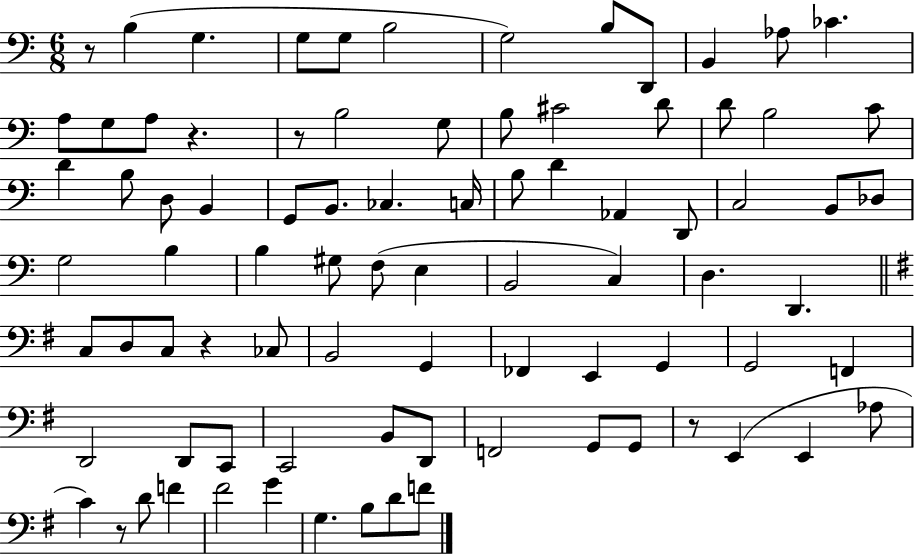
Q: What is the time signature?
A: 6/8